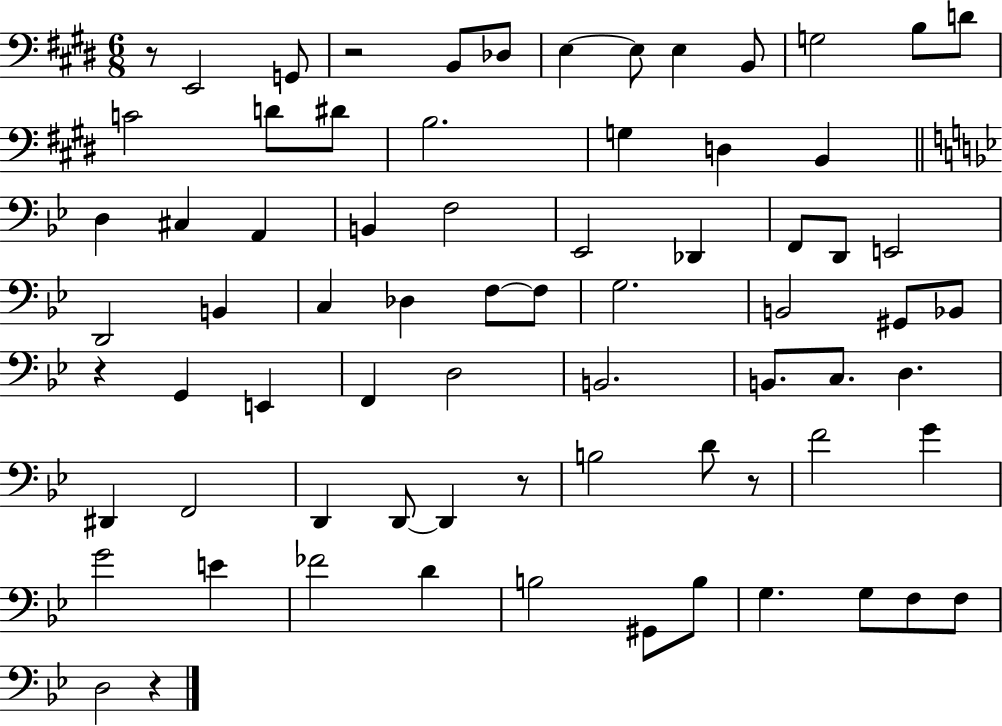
{
  \clef bass
  \numericTimeSignature
  \time 6/8
  \key e \major
  r8 e,2 g,8 | r2 b,8 des8 | e4~ e8 e4 b,8 | g2 b8 d'8 | \break c'2 d'8 dis'8 | b2. | g4 d4 b,4 | \bar "||" \break \key bes \major d4 cis4 a,4 | b,4 f2 | ees,2 des,4 | f,8 d,8 e,2 | \break d,2 b,4 | c4 des4 f8~ f8 | g2. | b,2 gis,8 bes,8 | \break r4 g,4 e,4 | f,4 d2 | b,2. | b,8. c8. d4. | \break dis,4 f,2 | d,4 d,8~ d,4 r8 | b2 d'8 r8 | f'2 g'4 | \break g'2 e'4 | fes'2 d'4 | b2 gis,8 b8 | g4. g8 f8 f8 | \break d2 r4 | \bar "|."
}